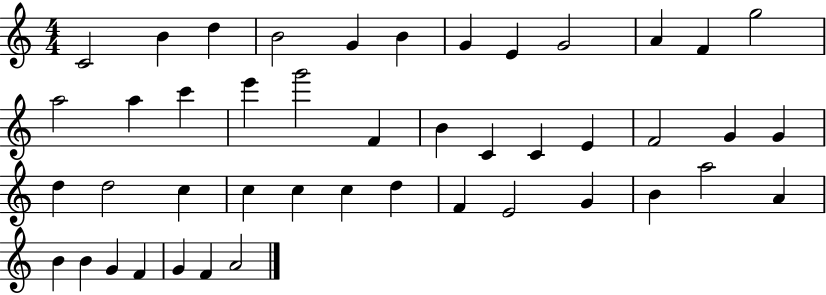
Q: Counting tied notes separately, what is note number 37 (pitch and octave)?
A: A5